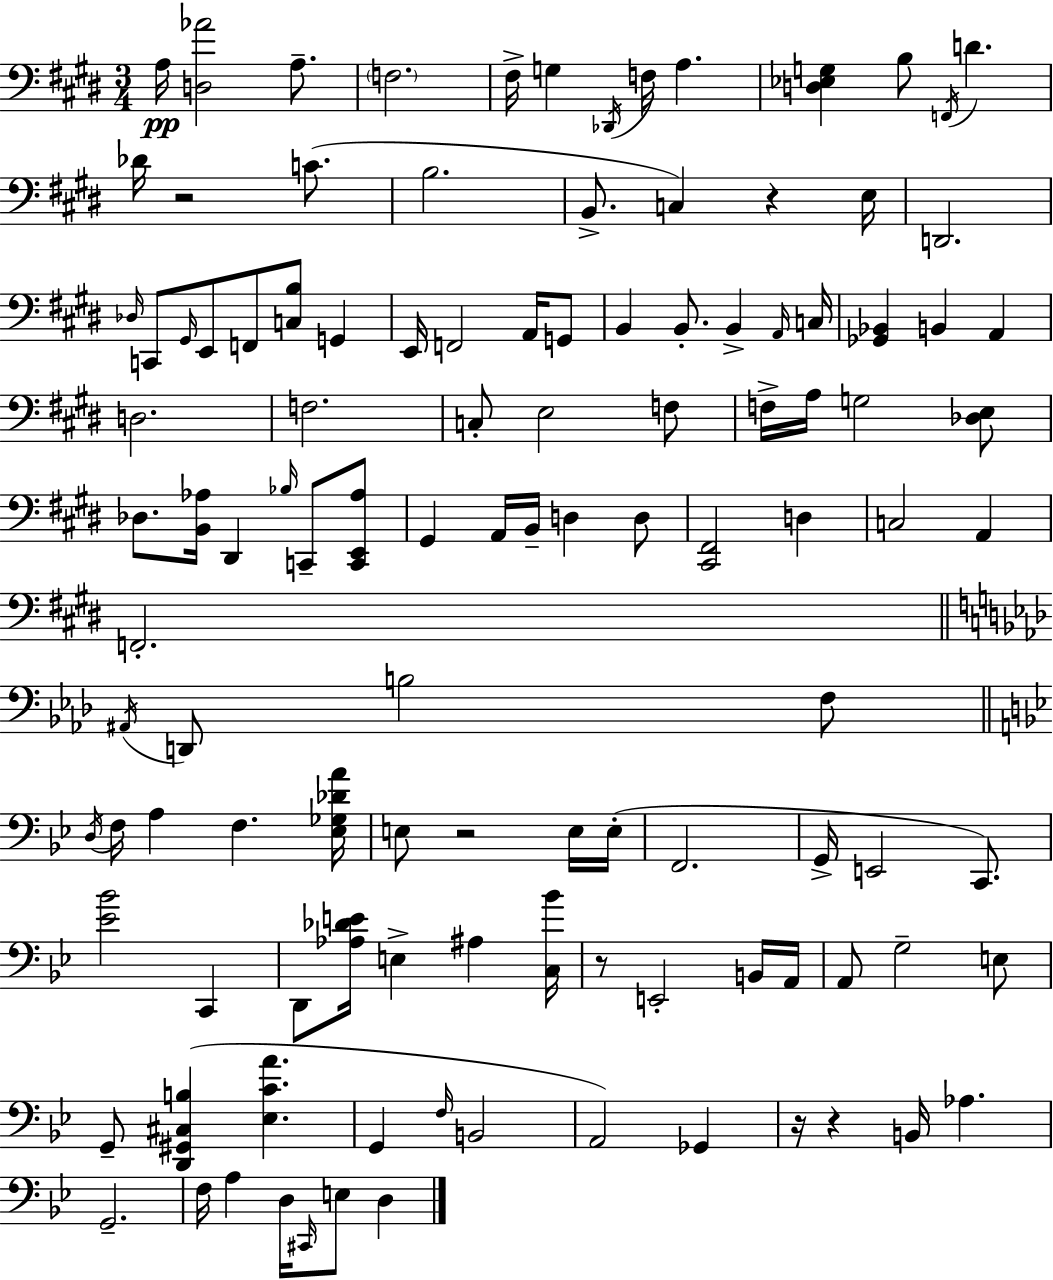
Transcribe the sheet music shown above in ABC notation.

X:1
T:
M:3/4
L:1/8
K:E clef=bass
!pp!A,/2 [=D,_A]4 !tenuto!=A,3/2 | =F,6 | !accent!F,/2 =G,2 {/_D,,/2} =F,/2 A,3 | [=D,_E,=G,]2 B, {/=F,,/2} =D3 |
_D/2 z4 (=C3/2 | B,6 | !accent!B,,3/2 =C,2) z2 E,/2 | =D,,6 |
{_D,/2} =C,, {G,,/2} E,, =F,, [=C,B,] =G,,2 | E,,/2 =F,,4 A,,/2 =G,, | B,,2 .B,,3/2 !accent!B,,2 {A,,/2} =C,/2 | [_G,,_B,,]2 =B,,2 A,,2 |
=D,6 | =F,6 | .=C, E,4 =F, | !accent!=F,/2 A,/2 =G,4 [_D,E,] |
_D,3/2 [B,,_A,]/2 ^D,,2 {_B,/2} !tenuto!=C,, [=C,,E,,_A,] | G,,2 A,,/2 !tenuto!B,,/2 =D,2 =D, | [C,,F,,]4 =D,2 | =C,4 A,,2 |
.=F,,6 ||
K:Ab clef=bass
{/^A,,/2} =D,, =B,4 F, ||
K:Bb clef=bass
{/D,/2} F,/2 A,2 F,3 [E,_G,_DA]/2 | =E, z4 =E,/2 (.=E,/2 | F,,6 | !accent!G,,/2 =E,,4 C,,3/2) |
[EB]4 C,,2 | D,, [_A,_D=E]/2 !accent!=E,2 ^A,2 [C,B]/2 | z .=E,,4 =B,,/2 A,,/2 | A,, !tenuto!G,4 =E, |
!tenuto!G,, ([D,,^G,,^C,=B,]2 [E,=CA]3 | G,,2 {F,/2} =B,,4 | A,,4) _G,,2 | z/2 z2 =B,,/2 _A,3 |
!tenuto!G,,6 | F,/2 A,2 D,/2 {^C,,/2} =E, D,2 |]